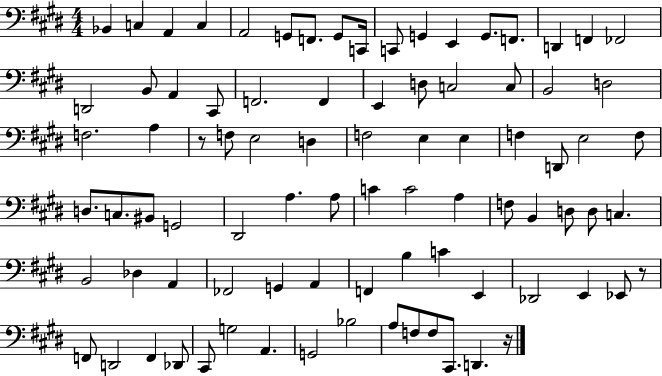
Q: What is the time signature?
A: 4/4